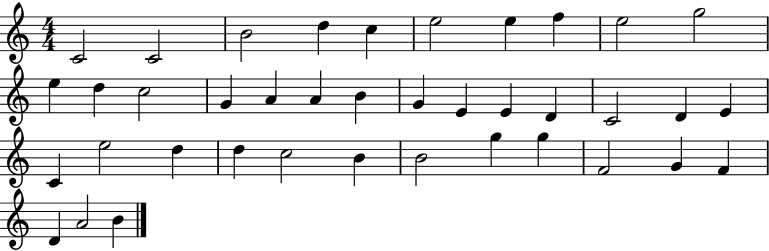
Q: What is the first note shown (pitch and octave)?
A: C4